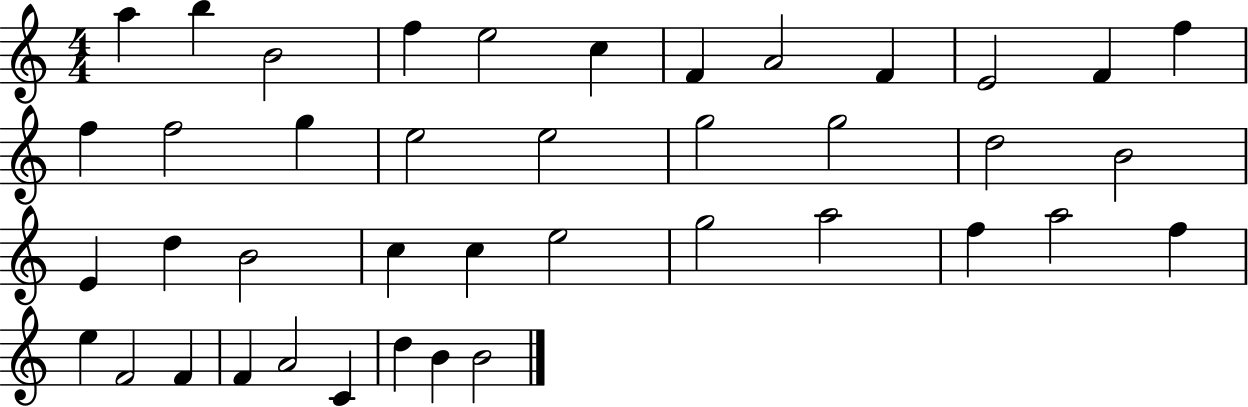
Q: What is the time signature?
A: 4/4